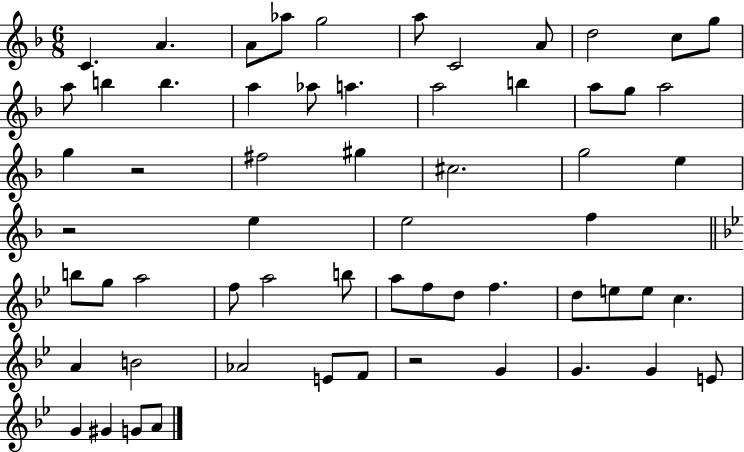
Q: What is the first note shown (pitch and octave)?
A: C4